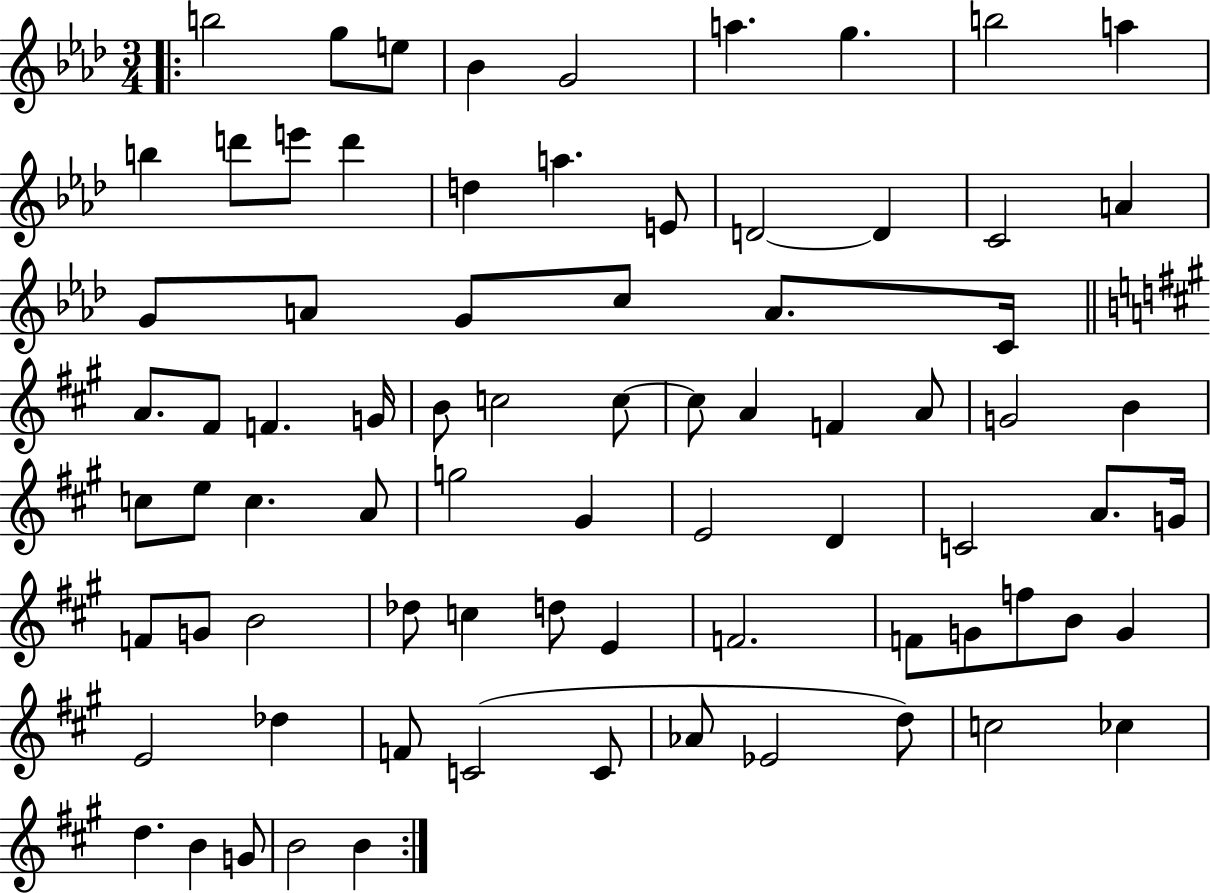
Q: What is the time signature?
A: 3/4